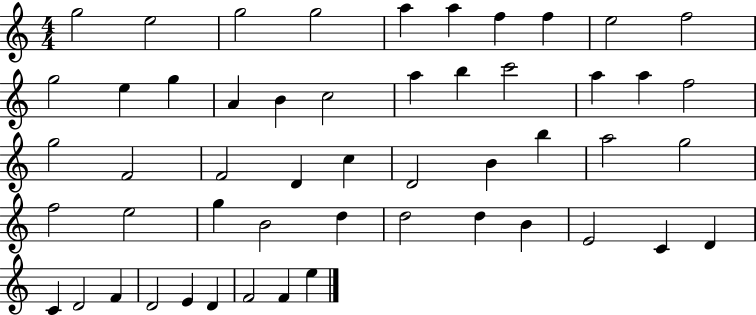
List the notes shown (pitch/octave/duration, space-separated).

G5/h E5/h G5/h G5/h A5/q A5/q F5/q F5/q E5/h F5/h G5/h E5/q G5/q A4/q B4/q C5/h A5/q B5/q C6/h A5/q A5/q F5/h G5/h F4/h F4/h D4/q C5/q D4/h B4/q B5/q A5/h G5/h F5/h E5/h G5/q B4/h D5/q D5/h D5/q B4/q E4/h C4/q D4/q C4/q D4/h F4/q D4/h E4/q D4/q F4/h F4/q E5/q